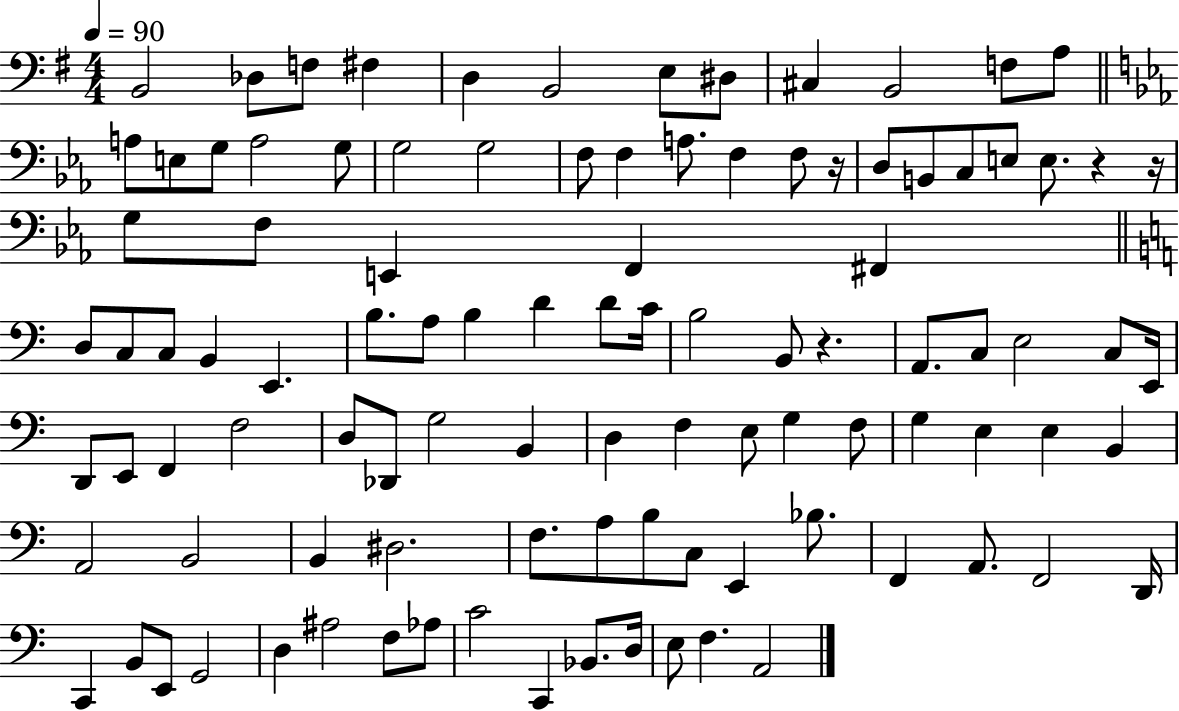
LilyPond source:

{
  \clef bass
  \numericTimeSignature
  \time 4/4
  \key g \major
  \tempo 4 = 90
  b,2 des8 f8 fis4 | d4 b,2 e8 dis8 | cis4 b,2 f8 a8 | \bar "||" \break \key ees \major a8 e8 g8 a2 g8 | g2 g2 | f8 f4 a8. f4 f8 r16 | d8 b,8 c8 e8 e8. r4 r16 | \break g8 f8 e,4 f,4 fis,4 | \bar "||" \break \key a \minor d8 c8 c8 b,4 e,4. | b8. a8 b4 d'4 d'8 c'16 | b2 b,8 r4. | a,8. c8 e2 c8 e,16 | \break d,8 e,8 f,4 f2 | d8 des,8 g2 b,4 | d4 f4 e8 g4 f8 | g4 e4 e4 b,4 | \break a,2 b,2 | b,4 dis2. | f8. a8 b8 c8 e,4 bes8. | f,4 a,8. f,2 d,16 | \break c,4 b,8 e,8 g,2 | d4 ais2 f8 aes8 | c'2 c,4 bes,8. d16 | e8 f4. a,2 | \break \bar "|."
}